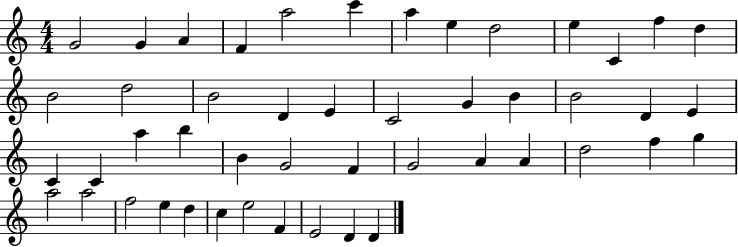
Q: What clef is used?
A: treble